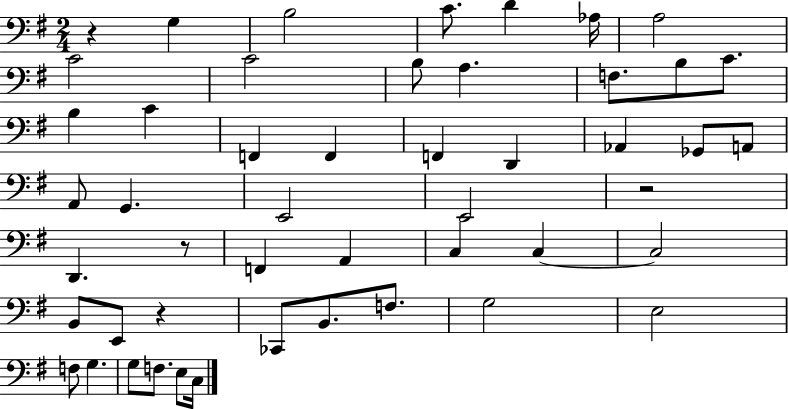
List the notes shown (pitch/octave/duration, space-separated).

R/q G3/q B3/h C4/e. D4/q Ab3/s A3/h C4/h C4/h B3/e A3/q. F3/e. B3/e C4/e. B3/q C4/q F2/q F2/q F2/q D2/q Ab2/q Gb2/e A2/e A2/e G2/q. E2/h E2/h R/h D2/q. R/e F2/q A2/q C3/q C3/q C3/h B2/e E2/e R/q Cb2/e B2/e. F3/e. G3/h E3/h F3/e G3/q. G3/e F3/e. E3/e C3/s